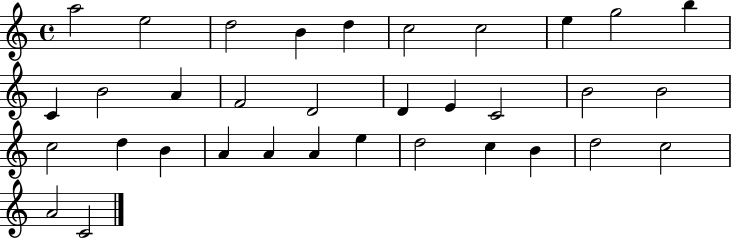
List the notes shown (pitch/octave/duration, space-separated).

A5/h E5/h D5/h B4/q D5/q C5/h C5/h E5/q G5/h B5/q C4/q B4/h A4/q F4/h D4/h D4/q E4/q C4/h B4/h B4/h C5/h D5/q B4/q A4/q A4/q A4/q E5/q D5/h C5/q B4/q D5/h C5/h A4/h C4/h